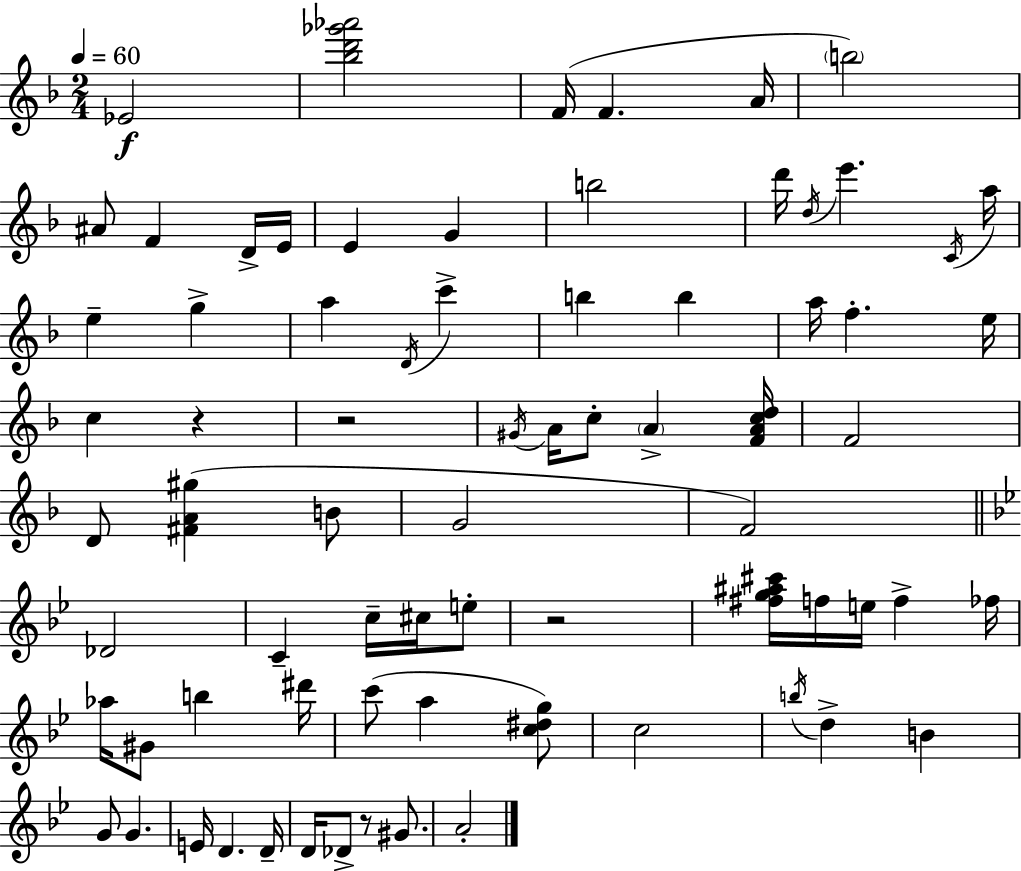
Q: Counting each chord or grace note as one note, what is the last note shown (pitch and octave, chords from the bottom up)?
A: A4